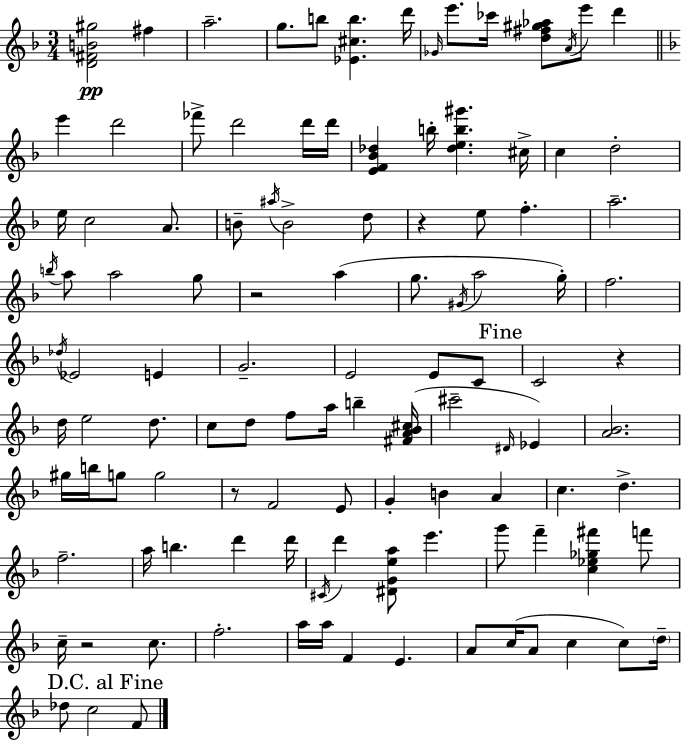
{
  \clef treble
  \numericTimeSignature
  \time 3/4
  \key f \major
  <d' fis' b' gis''>2\pp fis''4 | a''2.-- | g''8. b''8 <ees' cis'' b''>4. d'''16 | \grace { ges'16 } e'''8. ces'''16 <d'' fis'' gis'' aes''>8 \acciaccatura { a'16 } e'''8 d'''4 | \break \bar "||" \break \key d \minor e'''4 d'''2 | fes'''8-> d'''2 d'''16 d'''16 | <e' f' bes' des''>4 b''16-. <des'' e'' b'' gis'''>4. cis''16-> | c''4 d''2-. | \break e''16 c''2 a'8. | b'8-- \acciaccatura { ais''16 } b'2-> d''8 | r4 e''8 f''4.-. | a''2.-- | \break \acciaccatura { b''16 } a''8 a''2 g''8 | r2 a''4( | g''8. \acciaccatura { gis'16 } a''2 g''16-.) | f''2. | \break \acciaccatura { des''16 } ees'2 e'4 | g'2.-- | e'2 e'8 c'8 | \once \override Score.RehearsalMark.break-visibility = #begin-of-line-invisible \once \override Score.RehearsalMark.self-alignment-X = #RIGHT \mark "Fine" c'2 r4 | \break d''16 e''2 d''8. | c''8 d''8 f''8 a''16 b''4-- <fis' a' bes' cis''>16( | cis'''2-- \grace { dis'16 } ees'4) | <a' bes'>2. | \break gis''16 b''16 g''8 g''2 | r8 f'2 e'8 | g'4-. b'4 a'4 | c''4. d''4.-> | \break f''2.-- | a''16 b''4. d'''4 d'''16 | \acciaccatura { cis'16 } d'''4 <dis' g' e'' a''>8 e'''4. | g'''8 f'''4-- <c'' ees'' ges'' fis'''>4 f'''8 | \break c''16-- r2 c''8. | f''2.-. | a''16 a''16 f'4 e'4. | a'8 c''16( a'8 c''4 c''8) \parenthesize d''16-- | \break des''8 c''2 f'8 | \once \override Score.RehearsalMark.break-visibility = #begin-of-line-invisible \once \override Score.RehearsalMark.self-alignment-X = #RIGHT \mark "D.C. al Fine" \bar "|."
}